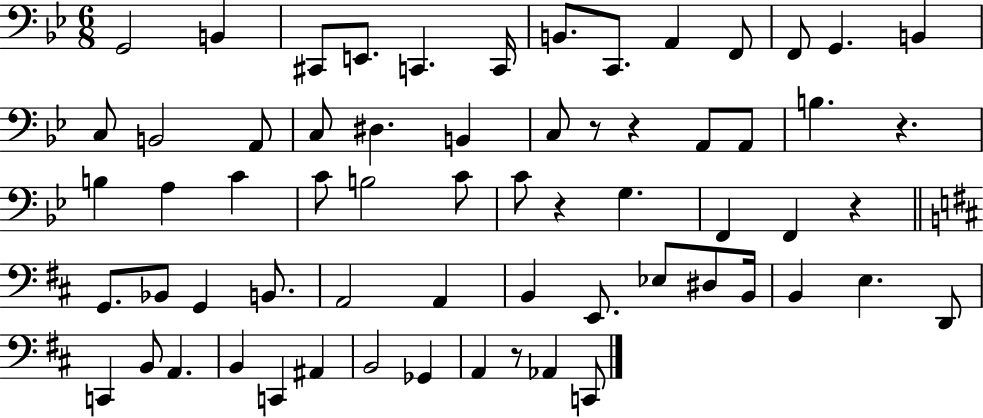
X:1
T:
M:6/8
L:1/8
K:Bb clef=bass
G,,4 =B,,2 | ^C,, =E,,3/2 =C,,3 =C,,/2 | =B,,3/2 C,,3/2 A,,2 F,, | F,, G,,3 =B,,2 |
C, =B,,4 A,, | C, ^D,3 =B,,2 | C, z z2 A,, A,, | =B,3 z3 |
=B,2 A,2 C2 | C =B,4 C | C z2 G,3 | F,,2 F,,2 z2 ||
K:Bm clef=bass
G,,3/2 _B,, G,,2 =B,,3/2 | A,,4 A,,2 | B,,2 E,,3/2 _E, ^D, B,,/2 | B,,2 E,3 D,, |
=C,,2 B,, A,,3 | B,,2 =C,,2 ^A,,2 | B,,4 _G,,2 | A,,2 z _A,,2 =C,, |]